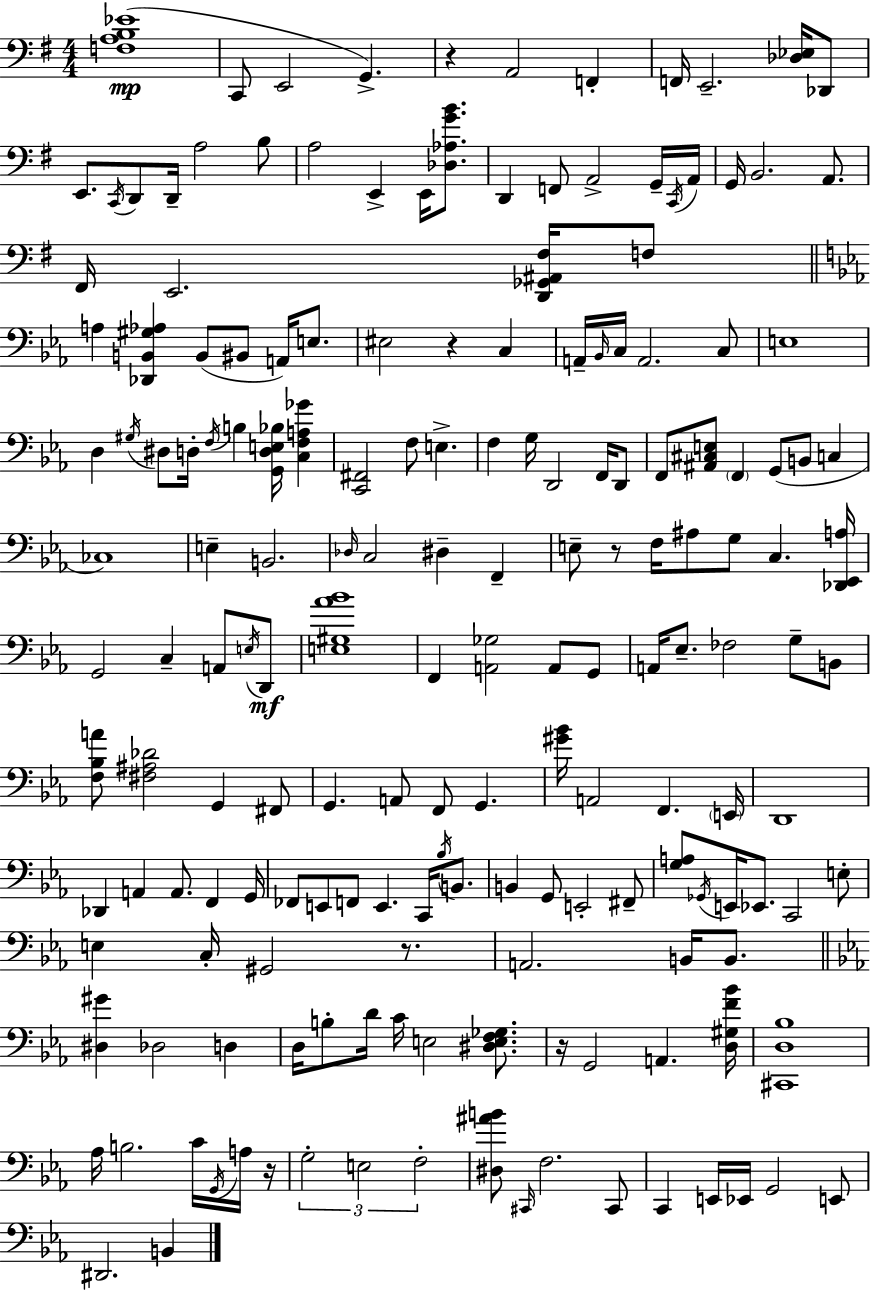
X:1
T:
M:4/4
L:1/8
K:G clef=bass
(!mp![=F,A,B,_E]8 | C,, E,,4 !accent!G,,3) | z2 A,,4 .=F,,2 | =F,,/2 !tenuto!E,,6 [_D,_E,]/2 _D,, |
E,,3/2 {/C,,/2} D,, !tenuto!D,,/2 A,4 B, | A,4 !accent!E,,2 E,,/2 [_D,_A,GB]3/2 | D,,2 =F,, !accent!A,,4 !tenuto!G,,/2 {/C,,/2} A,,/2 | G,,/2 B,,6 A,,3/2 |
F,,/2 E,,6 [D,,_G,,^A,,F,]/2 =F, ||
K:Eb clef=bass
=A,2 [_D,,=B,,^G,_A,]2 (=B,, ^B,, =A,,/2) =E,3/2 | ^E,4 z2 C,2 | !tenuto!=A,,/2 {B,,/2} C,/2 =A,,6 C, | =E,8 |
D,2 {/^G,/2} ^D, .=D,/2 {/F,/2} =B,2 [=G,,=D,=E,_B,]/2 [C,F,=A,_G]2 | [C,,^F,,]4 =F, !accent!=E,3 | F,2 G,/2 D,,4 F,,/2 D,, | F,, [^A,,^C,=E,] F,,2 (G,, =B,, =C,2 |
_C,8) | !tenuto!=E,2 =B,,6 | {_D,/2} C,4 !tenuto!^D,2 !tenuto!F,,2 | !tenuto!=E, z F,/2 ^A, G, C,3 [_D,,_E,,=A,]/2 |
G,,4 !tenuto!C,2 =A,, {/=E,/2} !mf!D,, | [=E,^G,AB]8 | F,,2 [=A,,_G,]4 =A,, =G,, | =A,,/2 !tenuto!E,3/2 _F,4 !tenuto!G, =B,, |
[F,B,=A] [^F,^A,_D]4 G,,2 ^F,, | G,,3 =A,, F,, G,,3 | [^GB]/2 =A,,4 F,,3 =E,,/2 | D,,8 |
_D,,2 =A,,2 =A,,3/2 F,,2 G,,/2 | _F,, =E,, =F,, =E,,3 C,,/2 {/B,/2} =B,,3/2 | =B,,2 G,, .=E,,4 !tenuto!^F,, | [G,=A,] {/_G,,/2} =E,,/2 _E,,3/2 C,,4 .=E, |
=E,2 .C,/2 ^G,,4 z3/2 | =A,,6 =B,,/2 =B,,3/2 ||
K:Eb clef=bass
[^D,^G]2 _D,4 =D,2 | D,/2 .=B, D/2 C/2 =E,4 [^D,=E,F,_G,]3/2 | z/2 G,,4 =A,,3 [D,^G,FB]/2 | [^C,,D,B,]8 |
A,/2 =B,6 C/2 {/G,,/2} =A,/2 z/2 | (3.G,4 =E,4 .F,4 | [^D,^A=B] {^C,,/2} F,6 ^C,, | C,,2 =E,,/2 _E,,/2 G,,4 =E,, |
^D,,6 =B,,2 |]